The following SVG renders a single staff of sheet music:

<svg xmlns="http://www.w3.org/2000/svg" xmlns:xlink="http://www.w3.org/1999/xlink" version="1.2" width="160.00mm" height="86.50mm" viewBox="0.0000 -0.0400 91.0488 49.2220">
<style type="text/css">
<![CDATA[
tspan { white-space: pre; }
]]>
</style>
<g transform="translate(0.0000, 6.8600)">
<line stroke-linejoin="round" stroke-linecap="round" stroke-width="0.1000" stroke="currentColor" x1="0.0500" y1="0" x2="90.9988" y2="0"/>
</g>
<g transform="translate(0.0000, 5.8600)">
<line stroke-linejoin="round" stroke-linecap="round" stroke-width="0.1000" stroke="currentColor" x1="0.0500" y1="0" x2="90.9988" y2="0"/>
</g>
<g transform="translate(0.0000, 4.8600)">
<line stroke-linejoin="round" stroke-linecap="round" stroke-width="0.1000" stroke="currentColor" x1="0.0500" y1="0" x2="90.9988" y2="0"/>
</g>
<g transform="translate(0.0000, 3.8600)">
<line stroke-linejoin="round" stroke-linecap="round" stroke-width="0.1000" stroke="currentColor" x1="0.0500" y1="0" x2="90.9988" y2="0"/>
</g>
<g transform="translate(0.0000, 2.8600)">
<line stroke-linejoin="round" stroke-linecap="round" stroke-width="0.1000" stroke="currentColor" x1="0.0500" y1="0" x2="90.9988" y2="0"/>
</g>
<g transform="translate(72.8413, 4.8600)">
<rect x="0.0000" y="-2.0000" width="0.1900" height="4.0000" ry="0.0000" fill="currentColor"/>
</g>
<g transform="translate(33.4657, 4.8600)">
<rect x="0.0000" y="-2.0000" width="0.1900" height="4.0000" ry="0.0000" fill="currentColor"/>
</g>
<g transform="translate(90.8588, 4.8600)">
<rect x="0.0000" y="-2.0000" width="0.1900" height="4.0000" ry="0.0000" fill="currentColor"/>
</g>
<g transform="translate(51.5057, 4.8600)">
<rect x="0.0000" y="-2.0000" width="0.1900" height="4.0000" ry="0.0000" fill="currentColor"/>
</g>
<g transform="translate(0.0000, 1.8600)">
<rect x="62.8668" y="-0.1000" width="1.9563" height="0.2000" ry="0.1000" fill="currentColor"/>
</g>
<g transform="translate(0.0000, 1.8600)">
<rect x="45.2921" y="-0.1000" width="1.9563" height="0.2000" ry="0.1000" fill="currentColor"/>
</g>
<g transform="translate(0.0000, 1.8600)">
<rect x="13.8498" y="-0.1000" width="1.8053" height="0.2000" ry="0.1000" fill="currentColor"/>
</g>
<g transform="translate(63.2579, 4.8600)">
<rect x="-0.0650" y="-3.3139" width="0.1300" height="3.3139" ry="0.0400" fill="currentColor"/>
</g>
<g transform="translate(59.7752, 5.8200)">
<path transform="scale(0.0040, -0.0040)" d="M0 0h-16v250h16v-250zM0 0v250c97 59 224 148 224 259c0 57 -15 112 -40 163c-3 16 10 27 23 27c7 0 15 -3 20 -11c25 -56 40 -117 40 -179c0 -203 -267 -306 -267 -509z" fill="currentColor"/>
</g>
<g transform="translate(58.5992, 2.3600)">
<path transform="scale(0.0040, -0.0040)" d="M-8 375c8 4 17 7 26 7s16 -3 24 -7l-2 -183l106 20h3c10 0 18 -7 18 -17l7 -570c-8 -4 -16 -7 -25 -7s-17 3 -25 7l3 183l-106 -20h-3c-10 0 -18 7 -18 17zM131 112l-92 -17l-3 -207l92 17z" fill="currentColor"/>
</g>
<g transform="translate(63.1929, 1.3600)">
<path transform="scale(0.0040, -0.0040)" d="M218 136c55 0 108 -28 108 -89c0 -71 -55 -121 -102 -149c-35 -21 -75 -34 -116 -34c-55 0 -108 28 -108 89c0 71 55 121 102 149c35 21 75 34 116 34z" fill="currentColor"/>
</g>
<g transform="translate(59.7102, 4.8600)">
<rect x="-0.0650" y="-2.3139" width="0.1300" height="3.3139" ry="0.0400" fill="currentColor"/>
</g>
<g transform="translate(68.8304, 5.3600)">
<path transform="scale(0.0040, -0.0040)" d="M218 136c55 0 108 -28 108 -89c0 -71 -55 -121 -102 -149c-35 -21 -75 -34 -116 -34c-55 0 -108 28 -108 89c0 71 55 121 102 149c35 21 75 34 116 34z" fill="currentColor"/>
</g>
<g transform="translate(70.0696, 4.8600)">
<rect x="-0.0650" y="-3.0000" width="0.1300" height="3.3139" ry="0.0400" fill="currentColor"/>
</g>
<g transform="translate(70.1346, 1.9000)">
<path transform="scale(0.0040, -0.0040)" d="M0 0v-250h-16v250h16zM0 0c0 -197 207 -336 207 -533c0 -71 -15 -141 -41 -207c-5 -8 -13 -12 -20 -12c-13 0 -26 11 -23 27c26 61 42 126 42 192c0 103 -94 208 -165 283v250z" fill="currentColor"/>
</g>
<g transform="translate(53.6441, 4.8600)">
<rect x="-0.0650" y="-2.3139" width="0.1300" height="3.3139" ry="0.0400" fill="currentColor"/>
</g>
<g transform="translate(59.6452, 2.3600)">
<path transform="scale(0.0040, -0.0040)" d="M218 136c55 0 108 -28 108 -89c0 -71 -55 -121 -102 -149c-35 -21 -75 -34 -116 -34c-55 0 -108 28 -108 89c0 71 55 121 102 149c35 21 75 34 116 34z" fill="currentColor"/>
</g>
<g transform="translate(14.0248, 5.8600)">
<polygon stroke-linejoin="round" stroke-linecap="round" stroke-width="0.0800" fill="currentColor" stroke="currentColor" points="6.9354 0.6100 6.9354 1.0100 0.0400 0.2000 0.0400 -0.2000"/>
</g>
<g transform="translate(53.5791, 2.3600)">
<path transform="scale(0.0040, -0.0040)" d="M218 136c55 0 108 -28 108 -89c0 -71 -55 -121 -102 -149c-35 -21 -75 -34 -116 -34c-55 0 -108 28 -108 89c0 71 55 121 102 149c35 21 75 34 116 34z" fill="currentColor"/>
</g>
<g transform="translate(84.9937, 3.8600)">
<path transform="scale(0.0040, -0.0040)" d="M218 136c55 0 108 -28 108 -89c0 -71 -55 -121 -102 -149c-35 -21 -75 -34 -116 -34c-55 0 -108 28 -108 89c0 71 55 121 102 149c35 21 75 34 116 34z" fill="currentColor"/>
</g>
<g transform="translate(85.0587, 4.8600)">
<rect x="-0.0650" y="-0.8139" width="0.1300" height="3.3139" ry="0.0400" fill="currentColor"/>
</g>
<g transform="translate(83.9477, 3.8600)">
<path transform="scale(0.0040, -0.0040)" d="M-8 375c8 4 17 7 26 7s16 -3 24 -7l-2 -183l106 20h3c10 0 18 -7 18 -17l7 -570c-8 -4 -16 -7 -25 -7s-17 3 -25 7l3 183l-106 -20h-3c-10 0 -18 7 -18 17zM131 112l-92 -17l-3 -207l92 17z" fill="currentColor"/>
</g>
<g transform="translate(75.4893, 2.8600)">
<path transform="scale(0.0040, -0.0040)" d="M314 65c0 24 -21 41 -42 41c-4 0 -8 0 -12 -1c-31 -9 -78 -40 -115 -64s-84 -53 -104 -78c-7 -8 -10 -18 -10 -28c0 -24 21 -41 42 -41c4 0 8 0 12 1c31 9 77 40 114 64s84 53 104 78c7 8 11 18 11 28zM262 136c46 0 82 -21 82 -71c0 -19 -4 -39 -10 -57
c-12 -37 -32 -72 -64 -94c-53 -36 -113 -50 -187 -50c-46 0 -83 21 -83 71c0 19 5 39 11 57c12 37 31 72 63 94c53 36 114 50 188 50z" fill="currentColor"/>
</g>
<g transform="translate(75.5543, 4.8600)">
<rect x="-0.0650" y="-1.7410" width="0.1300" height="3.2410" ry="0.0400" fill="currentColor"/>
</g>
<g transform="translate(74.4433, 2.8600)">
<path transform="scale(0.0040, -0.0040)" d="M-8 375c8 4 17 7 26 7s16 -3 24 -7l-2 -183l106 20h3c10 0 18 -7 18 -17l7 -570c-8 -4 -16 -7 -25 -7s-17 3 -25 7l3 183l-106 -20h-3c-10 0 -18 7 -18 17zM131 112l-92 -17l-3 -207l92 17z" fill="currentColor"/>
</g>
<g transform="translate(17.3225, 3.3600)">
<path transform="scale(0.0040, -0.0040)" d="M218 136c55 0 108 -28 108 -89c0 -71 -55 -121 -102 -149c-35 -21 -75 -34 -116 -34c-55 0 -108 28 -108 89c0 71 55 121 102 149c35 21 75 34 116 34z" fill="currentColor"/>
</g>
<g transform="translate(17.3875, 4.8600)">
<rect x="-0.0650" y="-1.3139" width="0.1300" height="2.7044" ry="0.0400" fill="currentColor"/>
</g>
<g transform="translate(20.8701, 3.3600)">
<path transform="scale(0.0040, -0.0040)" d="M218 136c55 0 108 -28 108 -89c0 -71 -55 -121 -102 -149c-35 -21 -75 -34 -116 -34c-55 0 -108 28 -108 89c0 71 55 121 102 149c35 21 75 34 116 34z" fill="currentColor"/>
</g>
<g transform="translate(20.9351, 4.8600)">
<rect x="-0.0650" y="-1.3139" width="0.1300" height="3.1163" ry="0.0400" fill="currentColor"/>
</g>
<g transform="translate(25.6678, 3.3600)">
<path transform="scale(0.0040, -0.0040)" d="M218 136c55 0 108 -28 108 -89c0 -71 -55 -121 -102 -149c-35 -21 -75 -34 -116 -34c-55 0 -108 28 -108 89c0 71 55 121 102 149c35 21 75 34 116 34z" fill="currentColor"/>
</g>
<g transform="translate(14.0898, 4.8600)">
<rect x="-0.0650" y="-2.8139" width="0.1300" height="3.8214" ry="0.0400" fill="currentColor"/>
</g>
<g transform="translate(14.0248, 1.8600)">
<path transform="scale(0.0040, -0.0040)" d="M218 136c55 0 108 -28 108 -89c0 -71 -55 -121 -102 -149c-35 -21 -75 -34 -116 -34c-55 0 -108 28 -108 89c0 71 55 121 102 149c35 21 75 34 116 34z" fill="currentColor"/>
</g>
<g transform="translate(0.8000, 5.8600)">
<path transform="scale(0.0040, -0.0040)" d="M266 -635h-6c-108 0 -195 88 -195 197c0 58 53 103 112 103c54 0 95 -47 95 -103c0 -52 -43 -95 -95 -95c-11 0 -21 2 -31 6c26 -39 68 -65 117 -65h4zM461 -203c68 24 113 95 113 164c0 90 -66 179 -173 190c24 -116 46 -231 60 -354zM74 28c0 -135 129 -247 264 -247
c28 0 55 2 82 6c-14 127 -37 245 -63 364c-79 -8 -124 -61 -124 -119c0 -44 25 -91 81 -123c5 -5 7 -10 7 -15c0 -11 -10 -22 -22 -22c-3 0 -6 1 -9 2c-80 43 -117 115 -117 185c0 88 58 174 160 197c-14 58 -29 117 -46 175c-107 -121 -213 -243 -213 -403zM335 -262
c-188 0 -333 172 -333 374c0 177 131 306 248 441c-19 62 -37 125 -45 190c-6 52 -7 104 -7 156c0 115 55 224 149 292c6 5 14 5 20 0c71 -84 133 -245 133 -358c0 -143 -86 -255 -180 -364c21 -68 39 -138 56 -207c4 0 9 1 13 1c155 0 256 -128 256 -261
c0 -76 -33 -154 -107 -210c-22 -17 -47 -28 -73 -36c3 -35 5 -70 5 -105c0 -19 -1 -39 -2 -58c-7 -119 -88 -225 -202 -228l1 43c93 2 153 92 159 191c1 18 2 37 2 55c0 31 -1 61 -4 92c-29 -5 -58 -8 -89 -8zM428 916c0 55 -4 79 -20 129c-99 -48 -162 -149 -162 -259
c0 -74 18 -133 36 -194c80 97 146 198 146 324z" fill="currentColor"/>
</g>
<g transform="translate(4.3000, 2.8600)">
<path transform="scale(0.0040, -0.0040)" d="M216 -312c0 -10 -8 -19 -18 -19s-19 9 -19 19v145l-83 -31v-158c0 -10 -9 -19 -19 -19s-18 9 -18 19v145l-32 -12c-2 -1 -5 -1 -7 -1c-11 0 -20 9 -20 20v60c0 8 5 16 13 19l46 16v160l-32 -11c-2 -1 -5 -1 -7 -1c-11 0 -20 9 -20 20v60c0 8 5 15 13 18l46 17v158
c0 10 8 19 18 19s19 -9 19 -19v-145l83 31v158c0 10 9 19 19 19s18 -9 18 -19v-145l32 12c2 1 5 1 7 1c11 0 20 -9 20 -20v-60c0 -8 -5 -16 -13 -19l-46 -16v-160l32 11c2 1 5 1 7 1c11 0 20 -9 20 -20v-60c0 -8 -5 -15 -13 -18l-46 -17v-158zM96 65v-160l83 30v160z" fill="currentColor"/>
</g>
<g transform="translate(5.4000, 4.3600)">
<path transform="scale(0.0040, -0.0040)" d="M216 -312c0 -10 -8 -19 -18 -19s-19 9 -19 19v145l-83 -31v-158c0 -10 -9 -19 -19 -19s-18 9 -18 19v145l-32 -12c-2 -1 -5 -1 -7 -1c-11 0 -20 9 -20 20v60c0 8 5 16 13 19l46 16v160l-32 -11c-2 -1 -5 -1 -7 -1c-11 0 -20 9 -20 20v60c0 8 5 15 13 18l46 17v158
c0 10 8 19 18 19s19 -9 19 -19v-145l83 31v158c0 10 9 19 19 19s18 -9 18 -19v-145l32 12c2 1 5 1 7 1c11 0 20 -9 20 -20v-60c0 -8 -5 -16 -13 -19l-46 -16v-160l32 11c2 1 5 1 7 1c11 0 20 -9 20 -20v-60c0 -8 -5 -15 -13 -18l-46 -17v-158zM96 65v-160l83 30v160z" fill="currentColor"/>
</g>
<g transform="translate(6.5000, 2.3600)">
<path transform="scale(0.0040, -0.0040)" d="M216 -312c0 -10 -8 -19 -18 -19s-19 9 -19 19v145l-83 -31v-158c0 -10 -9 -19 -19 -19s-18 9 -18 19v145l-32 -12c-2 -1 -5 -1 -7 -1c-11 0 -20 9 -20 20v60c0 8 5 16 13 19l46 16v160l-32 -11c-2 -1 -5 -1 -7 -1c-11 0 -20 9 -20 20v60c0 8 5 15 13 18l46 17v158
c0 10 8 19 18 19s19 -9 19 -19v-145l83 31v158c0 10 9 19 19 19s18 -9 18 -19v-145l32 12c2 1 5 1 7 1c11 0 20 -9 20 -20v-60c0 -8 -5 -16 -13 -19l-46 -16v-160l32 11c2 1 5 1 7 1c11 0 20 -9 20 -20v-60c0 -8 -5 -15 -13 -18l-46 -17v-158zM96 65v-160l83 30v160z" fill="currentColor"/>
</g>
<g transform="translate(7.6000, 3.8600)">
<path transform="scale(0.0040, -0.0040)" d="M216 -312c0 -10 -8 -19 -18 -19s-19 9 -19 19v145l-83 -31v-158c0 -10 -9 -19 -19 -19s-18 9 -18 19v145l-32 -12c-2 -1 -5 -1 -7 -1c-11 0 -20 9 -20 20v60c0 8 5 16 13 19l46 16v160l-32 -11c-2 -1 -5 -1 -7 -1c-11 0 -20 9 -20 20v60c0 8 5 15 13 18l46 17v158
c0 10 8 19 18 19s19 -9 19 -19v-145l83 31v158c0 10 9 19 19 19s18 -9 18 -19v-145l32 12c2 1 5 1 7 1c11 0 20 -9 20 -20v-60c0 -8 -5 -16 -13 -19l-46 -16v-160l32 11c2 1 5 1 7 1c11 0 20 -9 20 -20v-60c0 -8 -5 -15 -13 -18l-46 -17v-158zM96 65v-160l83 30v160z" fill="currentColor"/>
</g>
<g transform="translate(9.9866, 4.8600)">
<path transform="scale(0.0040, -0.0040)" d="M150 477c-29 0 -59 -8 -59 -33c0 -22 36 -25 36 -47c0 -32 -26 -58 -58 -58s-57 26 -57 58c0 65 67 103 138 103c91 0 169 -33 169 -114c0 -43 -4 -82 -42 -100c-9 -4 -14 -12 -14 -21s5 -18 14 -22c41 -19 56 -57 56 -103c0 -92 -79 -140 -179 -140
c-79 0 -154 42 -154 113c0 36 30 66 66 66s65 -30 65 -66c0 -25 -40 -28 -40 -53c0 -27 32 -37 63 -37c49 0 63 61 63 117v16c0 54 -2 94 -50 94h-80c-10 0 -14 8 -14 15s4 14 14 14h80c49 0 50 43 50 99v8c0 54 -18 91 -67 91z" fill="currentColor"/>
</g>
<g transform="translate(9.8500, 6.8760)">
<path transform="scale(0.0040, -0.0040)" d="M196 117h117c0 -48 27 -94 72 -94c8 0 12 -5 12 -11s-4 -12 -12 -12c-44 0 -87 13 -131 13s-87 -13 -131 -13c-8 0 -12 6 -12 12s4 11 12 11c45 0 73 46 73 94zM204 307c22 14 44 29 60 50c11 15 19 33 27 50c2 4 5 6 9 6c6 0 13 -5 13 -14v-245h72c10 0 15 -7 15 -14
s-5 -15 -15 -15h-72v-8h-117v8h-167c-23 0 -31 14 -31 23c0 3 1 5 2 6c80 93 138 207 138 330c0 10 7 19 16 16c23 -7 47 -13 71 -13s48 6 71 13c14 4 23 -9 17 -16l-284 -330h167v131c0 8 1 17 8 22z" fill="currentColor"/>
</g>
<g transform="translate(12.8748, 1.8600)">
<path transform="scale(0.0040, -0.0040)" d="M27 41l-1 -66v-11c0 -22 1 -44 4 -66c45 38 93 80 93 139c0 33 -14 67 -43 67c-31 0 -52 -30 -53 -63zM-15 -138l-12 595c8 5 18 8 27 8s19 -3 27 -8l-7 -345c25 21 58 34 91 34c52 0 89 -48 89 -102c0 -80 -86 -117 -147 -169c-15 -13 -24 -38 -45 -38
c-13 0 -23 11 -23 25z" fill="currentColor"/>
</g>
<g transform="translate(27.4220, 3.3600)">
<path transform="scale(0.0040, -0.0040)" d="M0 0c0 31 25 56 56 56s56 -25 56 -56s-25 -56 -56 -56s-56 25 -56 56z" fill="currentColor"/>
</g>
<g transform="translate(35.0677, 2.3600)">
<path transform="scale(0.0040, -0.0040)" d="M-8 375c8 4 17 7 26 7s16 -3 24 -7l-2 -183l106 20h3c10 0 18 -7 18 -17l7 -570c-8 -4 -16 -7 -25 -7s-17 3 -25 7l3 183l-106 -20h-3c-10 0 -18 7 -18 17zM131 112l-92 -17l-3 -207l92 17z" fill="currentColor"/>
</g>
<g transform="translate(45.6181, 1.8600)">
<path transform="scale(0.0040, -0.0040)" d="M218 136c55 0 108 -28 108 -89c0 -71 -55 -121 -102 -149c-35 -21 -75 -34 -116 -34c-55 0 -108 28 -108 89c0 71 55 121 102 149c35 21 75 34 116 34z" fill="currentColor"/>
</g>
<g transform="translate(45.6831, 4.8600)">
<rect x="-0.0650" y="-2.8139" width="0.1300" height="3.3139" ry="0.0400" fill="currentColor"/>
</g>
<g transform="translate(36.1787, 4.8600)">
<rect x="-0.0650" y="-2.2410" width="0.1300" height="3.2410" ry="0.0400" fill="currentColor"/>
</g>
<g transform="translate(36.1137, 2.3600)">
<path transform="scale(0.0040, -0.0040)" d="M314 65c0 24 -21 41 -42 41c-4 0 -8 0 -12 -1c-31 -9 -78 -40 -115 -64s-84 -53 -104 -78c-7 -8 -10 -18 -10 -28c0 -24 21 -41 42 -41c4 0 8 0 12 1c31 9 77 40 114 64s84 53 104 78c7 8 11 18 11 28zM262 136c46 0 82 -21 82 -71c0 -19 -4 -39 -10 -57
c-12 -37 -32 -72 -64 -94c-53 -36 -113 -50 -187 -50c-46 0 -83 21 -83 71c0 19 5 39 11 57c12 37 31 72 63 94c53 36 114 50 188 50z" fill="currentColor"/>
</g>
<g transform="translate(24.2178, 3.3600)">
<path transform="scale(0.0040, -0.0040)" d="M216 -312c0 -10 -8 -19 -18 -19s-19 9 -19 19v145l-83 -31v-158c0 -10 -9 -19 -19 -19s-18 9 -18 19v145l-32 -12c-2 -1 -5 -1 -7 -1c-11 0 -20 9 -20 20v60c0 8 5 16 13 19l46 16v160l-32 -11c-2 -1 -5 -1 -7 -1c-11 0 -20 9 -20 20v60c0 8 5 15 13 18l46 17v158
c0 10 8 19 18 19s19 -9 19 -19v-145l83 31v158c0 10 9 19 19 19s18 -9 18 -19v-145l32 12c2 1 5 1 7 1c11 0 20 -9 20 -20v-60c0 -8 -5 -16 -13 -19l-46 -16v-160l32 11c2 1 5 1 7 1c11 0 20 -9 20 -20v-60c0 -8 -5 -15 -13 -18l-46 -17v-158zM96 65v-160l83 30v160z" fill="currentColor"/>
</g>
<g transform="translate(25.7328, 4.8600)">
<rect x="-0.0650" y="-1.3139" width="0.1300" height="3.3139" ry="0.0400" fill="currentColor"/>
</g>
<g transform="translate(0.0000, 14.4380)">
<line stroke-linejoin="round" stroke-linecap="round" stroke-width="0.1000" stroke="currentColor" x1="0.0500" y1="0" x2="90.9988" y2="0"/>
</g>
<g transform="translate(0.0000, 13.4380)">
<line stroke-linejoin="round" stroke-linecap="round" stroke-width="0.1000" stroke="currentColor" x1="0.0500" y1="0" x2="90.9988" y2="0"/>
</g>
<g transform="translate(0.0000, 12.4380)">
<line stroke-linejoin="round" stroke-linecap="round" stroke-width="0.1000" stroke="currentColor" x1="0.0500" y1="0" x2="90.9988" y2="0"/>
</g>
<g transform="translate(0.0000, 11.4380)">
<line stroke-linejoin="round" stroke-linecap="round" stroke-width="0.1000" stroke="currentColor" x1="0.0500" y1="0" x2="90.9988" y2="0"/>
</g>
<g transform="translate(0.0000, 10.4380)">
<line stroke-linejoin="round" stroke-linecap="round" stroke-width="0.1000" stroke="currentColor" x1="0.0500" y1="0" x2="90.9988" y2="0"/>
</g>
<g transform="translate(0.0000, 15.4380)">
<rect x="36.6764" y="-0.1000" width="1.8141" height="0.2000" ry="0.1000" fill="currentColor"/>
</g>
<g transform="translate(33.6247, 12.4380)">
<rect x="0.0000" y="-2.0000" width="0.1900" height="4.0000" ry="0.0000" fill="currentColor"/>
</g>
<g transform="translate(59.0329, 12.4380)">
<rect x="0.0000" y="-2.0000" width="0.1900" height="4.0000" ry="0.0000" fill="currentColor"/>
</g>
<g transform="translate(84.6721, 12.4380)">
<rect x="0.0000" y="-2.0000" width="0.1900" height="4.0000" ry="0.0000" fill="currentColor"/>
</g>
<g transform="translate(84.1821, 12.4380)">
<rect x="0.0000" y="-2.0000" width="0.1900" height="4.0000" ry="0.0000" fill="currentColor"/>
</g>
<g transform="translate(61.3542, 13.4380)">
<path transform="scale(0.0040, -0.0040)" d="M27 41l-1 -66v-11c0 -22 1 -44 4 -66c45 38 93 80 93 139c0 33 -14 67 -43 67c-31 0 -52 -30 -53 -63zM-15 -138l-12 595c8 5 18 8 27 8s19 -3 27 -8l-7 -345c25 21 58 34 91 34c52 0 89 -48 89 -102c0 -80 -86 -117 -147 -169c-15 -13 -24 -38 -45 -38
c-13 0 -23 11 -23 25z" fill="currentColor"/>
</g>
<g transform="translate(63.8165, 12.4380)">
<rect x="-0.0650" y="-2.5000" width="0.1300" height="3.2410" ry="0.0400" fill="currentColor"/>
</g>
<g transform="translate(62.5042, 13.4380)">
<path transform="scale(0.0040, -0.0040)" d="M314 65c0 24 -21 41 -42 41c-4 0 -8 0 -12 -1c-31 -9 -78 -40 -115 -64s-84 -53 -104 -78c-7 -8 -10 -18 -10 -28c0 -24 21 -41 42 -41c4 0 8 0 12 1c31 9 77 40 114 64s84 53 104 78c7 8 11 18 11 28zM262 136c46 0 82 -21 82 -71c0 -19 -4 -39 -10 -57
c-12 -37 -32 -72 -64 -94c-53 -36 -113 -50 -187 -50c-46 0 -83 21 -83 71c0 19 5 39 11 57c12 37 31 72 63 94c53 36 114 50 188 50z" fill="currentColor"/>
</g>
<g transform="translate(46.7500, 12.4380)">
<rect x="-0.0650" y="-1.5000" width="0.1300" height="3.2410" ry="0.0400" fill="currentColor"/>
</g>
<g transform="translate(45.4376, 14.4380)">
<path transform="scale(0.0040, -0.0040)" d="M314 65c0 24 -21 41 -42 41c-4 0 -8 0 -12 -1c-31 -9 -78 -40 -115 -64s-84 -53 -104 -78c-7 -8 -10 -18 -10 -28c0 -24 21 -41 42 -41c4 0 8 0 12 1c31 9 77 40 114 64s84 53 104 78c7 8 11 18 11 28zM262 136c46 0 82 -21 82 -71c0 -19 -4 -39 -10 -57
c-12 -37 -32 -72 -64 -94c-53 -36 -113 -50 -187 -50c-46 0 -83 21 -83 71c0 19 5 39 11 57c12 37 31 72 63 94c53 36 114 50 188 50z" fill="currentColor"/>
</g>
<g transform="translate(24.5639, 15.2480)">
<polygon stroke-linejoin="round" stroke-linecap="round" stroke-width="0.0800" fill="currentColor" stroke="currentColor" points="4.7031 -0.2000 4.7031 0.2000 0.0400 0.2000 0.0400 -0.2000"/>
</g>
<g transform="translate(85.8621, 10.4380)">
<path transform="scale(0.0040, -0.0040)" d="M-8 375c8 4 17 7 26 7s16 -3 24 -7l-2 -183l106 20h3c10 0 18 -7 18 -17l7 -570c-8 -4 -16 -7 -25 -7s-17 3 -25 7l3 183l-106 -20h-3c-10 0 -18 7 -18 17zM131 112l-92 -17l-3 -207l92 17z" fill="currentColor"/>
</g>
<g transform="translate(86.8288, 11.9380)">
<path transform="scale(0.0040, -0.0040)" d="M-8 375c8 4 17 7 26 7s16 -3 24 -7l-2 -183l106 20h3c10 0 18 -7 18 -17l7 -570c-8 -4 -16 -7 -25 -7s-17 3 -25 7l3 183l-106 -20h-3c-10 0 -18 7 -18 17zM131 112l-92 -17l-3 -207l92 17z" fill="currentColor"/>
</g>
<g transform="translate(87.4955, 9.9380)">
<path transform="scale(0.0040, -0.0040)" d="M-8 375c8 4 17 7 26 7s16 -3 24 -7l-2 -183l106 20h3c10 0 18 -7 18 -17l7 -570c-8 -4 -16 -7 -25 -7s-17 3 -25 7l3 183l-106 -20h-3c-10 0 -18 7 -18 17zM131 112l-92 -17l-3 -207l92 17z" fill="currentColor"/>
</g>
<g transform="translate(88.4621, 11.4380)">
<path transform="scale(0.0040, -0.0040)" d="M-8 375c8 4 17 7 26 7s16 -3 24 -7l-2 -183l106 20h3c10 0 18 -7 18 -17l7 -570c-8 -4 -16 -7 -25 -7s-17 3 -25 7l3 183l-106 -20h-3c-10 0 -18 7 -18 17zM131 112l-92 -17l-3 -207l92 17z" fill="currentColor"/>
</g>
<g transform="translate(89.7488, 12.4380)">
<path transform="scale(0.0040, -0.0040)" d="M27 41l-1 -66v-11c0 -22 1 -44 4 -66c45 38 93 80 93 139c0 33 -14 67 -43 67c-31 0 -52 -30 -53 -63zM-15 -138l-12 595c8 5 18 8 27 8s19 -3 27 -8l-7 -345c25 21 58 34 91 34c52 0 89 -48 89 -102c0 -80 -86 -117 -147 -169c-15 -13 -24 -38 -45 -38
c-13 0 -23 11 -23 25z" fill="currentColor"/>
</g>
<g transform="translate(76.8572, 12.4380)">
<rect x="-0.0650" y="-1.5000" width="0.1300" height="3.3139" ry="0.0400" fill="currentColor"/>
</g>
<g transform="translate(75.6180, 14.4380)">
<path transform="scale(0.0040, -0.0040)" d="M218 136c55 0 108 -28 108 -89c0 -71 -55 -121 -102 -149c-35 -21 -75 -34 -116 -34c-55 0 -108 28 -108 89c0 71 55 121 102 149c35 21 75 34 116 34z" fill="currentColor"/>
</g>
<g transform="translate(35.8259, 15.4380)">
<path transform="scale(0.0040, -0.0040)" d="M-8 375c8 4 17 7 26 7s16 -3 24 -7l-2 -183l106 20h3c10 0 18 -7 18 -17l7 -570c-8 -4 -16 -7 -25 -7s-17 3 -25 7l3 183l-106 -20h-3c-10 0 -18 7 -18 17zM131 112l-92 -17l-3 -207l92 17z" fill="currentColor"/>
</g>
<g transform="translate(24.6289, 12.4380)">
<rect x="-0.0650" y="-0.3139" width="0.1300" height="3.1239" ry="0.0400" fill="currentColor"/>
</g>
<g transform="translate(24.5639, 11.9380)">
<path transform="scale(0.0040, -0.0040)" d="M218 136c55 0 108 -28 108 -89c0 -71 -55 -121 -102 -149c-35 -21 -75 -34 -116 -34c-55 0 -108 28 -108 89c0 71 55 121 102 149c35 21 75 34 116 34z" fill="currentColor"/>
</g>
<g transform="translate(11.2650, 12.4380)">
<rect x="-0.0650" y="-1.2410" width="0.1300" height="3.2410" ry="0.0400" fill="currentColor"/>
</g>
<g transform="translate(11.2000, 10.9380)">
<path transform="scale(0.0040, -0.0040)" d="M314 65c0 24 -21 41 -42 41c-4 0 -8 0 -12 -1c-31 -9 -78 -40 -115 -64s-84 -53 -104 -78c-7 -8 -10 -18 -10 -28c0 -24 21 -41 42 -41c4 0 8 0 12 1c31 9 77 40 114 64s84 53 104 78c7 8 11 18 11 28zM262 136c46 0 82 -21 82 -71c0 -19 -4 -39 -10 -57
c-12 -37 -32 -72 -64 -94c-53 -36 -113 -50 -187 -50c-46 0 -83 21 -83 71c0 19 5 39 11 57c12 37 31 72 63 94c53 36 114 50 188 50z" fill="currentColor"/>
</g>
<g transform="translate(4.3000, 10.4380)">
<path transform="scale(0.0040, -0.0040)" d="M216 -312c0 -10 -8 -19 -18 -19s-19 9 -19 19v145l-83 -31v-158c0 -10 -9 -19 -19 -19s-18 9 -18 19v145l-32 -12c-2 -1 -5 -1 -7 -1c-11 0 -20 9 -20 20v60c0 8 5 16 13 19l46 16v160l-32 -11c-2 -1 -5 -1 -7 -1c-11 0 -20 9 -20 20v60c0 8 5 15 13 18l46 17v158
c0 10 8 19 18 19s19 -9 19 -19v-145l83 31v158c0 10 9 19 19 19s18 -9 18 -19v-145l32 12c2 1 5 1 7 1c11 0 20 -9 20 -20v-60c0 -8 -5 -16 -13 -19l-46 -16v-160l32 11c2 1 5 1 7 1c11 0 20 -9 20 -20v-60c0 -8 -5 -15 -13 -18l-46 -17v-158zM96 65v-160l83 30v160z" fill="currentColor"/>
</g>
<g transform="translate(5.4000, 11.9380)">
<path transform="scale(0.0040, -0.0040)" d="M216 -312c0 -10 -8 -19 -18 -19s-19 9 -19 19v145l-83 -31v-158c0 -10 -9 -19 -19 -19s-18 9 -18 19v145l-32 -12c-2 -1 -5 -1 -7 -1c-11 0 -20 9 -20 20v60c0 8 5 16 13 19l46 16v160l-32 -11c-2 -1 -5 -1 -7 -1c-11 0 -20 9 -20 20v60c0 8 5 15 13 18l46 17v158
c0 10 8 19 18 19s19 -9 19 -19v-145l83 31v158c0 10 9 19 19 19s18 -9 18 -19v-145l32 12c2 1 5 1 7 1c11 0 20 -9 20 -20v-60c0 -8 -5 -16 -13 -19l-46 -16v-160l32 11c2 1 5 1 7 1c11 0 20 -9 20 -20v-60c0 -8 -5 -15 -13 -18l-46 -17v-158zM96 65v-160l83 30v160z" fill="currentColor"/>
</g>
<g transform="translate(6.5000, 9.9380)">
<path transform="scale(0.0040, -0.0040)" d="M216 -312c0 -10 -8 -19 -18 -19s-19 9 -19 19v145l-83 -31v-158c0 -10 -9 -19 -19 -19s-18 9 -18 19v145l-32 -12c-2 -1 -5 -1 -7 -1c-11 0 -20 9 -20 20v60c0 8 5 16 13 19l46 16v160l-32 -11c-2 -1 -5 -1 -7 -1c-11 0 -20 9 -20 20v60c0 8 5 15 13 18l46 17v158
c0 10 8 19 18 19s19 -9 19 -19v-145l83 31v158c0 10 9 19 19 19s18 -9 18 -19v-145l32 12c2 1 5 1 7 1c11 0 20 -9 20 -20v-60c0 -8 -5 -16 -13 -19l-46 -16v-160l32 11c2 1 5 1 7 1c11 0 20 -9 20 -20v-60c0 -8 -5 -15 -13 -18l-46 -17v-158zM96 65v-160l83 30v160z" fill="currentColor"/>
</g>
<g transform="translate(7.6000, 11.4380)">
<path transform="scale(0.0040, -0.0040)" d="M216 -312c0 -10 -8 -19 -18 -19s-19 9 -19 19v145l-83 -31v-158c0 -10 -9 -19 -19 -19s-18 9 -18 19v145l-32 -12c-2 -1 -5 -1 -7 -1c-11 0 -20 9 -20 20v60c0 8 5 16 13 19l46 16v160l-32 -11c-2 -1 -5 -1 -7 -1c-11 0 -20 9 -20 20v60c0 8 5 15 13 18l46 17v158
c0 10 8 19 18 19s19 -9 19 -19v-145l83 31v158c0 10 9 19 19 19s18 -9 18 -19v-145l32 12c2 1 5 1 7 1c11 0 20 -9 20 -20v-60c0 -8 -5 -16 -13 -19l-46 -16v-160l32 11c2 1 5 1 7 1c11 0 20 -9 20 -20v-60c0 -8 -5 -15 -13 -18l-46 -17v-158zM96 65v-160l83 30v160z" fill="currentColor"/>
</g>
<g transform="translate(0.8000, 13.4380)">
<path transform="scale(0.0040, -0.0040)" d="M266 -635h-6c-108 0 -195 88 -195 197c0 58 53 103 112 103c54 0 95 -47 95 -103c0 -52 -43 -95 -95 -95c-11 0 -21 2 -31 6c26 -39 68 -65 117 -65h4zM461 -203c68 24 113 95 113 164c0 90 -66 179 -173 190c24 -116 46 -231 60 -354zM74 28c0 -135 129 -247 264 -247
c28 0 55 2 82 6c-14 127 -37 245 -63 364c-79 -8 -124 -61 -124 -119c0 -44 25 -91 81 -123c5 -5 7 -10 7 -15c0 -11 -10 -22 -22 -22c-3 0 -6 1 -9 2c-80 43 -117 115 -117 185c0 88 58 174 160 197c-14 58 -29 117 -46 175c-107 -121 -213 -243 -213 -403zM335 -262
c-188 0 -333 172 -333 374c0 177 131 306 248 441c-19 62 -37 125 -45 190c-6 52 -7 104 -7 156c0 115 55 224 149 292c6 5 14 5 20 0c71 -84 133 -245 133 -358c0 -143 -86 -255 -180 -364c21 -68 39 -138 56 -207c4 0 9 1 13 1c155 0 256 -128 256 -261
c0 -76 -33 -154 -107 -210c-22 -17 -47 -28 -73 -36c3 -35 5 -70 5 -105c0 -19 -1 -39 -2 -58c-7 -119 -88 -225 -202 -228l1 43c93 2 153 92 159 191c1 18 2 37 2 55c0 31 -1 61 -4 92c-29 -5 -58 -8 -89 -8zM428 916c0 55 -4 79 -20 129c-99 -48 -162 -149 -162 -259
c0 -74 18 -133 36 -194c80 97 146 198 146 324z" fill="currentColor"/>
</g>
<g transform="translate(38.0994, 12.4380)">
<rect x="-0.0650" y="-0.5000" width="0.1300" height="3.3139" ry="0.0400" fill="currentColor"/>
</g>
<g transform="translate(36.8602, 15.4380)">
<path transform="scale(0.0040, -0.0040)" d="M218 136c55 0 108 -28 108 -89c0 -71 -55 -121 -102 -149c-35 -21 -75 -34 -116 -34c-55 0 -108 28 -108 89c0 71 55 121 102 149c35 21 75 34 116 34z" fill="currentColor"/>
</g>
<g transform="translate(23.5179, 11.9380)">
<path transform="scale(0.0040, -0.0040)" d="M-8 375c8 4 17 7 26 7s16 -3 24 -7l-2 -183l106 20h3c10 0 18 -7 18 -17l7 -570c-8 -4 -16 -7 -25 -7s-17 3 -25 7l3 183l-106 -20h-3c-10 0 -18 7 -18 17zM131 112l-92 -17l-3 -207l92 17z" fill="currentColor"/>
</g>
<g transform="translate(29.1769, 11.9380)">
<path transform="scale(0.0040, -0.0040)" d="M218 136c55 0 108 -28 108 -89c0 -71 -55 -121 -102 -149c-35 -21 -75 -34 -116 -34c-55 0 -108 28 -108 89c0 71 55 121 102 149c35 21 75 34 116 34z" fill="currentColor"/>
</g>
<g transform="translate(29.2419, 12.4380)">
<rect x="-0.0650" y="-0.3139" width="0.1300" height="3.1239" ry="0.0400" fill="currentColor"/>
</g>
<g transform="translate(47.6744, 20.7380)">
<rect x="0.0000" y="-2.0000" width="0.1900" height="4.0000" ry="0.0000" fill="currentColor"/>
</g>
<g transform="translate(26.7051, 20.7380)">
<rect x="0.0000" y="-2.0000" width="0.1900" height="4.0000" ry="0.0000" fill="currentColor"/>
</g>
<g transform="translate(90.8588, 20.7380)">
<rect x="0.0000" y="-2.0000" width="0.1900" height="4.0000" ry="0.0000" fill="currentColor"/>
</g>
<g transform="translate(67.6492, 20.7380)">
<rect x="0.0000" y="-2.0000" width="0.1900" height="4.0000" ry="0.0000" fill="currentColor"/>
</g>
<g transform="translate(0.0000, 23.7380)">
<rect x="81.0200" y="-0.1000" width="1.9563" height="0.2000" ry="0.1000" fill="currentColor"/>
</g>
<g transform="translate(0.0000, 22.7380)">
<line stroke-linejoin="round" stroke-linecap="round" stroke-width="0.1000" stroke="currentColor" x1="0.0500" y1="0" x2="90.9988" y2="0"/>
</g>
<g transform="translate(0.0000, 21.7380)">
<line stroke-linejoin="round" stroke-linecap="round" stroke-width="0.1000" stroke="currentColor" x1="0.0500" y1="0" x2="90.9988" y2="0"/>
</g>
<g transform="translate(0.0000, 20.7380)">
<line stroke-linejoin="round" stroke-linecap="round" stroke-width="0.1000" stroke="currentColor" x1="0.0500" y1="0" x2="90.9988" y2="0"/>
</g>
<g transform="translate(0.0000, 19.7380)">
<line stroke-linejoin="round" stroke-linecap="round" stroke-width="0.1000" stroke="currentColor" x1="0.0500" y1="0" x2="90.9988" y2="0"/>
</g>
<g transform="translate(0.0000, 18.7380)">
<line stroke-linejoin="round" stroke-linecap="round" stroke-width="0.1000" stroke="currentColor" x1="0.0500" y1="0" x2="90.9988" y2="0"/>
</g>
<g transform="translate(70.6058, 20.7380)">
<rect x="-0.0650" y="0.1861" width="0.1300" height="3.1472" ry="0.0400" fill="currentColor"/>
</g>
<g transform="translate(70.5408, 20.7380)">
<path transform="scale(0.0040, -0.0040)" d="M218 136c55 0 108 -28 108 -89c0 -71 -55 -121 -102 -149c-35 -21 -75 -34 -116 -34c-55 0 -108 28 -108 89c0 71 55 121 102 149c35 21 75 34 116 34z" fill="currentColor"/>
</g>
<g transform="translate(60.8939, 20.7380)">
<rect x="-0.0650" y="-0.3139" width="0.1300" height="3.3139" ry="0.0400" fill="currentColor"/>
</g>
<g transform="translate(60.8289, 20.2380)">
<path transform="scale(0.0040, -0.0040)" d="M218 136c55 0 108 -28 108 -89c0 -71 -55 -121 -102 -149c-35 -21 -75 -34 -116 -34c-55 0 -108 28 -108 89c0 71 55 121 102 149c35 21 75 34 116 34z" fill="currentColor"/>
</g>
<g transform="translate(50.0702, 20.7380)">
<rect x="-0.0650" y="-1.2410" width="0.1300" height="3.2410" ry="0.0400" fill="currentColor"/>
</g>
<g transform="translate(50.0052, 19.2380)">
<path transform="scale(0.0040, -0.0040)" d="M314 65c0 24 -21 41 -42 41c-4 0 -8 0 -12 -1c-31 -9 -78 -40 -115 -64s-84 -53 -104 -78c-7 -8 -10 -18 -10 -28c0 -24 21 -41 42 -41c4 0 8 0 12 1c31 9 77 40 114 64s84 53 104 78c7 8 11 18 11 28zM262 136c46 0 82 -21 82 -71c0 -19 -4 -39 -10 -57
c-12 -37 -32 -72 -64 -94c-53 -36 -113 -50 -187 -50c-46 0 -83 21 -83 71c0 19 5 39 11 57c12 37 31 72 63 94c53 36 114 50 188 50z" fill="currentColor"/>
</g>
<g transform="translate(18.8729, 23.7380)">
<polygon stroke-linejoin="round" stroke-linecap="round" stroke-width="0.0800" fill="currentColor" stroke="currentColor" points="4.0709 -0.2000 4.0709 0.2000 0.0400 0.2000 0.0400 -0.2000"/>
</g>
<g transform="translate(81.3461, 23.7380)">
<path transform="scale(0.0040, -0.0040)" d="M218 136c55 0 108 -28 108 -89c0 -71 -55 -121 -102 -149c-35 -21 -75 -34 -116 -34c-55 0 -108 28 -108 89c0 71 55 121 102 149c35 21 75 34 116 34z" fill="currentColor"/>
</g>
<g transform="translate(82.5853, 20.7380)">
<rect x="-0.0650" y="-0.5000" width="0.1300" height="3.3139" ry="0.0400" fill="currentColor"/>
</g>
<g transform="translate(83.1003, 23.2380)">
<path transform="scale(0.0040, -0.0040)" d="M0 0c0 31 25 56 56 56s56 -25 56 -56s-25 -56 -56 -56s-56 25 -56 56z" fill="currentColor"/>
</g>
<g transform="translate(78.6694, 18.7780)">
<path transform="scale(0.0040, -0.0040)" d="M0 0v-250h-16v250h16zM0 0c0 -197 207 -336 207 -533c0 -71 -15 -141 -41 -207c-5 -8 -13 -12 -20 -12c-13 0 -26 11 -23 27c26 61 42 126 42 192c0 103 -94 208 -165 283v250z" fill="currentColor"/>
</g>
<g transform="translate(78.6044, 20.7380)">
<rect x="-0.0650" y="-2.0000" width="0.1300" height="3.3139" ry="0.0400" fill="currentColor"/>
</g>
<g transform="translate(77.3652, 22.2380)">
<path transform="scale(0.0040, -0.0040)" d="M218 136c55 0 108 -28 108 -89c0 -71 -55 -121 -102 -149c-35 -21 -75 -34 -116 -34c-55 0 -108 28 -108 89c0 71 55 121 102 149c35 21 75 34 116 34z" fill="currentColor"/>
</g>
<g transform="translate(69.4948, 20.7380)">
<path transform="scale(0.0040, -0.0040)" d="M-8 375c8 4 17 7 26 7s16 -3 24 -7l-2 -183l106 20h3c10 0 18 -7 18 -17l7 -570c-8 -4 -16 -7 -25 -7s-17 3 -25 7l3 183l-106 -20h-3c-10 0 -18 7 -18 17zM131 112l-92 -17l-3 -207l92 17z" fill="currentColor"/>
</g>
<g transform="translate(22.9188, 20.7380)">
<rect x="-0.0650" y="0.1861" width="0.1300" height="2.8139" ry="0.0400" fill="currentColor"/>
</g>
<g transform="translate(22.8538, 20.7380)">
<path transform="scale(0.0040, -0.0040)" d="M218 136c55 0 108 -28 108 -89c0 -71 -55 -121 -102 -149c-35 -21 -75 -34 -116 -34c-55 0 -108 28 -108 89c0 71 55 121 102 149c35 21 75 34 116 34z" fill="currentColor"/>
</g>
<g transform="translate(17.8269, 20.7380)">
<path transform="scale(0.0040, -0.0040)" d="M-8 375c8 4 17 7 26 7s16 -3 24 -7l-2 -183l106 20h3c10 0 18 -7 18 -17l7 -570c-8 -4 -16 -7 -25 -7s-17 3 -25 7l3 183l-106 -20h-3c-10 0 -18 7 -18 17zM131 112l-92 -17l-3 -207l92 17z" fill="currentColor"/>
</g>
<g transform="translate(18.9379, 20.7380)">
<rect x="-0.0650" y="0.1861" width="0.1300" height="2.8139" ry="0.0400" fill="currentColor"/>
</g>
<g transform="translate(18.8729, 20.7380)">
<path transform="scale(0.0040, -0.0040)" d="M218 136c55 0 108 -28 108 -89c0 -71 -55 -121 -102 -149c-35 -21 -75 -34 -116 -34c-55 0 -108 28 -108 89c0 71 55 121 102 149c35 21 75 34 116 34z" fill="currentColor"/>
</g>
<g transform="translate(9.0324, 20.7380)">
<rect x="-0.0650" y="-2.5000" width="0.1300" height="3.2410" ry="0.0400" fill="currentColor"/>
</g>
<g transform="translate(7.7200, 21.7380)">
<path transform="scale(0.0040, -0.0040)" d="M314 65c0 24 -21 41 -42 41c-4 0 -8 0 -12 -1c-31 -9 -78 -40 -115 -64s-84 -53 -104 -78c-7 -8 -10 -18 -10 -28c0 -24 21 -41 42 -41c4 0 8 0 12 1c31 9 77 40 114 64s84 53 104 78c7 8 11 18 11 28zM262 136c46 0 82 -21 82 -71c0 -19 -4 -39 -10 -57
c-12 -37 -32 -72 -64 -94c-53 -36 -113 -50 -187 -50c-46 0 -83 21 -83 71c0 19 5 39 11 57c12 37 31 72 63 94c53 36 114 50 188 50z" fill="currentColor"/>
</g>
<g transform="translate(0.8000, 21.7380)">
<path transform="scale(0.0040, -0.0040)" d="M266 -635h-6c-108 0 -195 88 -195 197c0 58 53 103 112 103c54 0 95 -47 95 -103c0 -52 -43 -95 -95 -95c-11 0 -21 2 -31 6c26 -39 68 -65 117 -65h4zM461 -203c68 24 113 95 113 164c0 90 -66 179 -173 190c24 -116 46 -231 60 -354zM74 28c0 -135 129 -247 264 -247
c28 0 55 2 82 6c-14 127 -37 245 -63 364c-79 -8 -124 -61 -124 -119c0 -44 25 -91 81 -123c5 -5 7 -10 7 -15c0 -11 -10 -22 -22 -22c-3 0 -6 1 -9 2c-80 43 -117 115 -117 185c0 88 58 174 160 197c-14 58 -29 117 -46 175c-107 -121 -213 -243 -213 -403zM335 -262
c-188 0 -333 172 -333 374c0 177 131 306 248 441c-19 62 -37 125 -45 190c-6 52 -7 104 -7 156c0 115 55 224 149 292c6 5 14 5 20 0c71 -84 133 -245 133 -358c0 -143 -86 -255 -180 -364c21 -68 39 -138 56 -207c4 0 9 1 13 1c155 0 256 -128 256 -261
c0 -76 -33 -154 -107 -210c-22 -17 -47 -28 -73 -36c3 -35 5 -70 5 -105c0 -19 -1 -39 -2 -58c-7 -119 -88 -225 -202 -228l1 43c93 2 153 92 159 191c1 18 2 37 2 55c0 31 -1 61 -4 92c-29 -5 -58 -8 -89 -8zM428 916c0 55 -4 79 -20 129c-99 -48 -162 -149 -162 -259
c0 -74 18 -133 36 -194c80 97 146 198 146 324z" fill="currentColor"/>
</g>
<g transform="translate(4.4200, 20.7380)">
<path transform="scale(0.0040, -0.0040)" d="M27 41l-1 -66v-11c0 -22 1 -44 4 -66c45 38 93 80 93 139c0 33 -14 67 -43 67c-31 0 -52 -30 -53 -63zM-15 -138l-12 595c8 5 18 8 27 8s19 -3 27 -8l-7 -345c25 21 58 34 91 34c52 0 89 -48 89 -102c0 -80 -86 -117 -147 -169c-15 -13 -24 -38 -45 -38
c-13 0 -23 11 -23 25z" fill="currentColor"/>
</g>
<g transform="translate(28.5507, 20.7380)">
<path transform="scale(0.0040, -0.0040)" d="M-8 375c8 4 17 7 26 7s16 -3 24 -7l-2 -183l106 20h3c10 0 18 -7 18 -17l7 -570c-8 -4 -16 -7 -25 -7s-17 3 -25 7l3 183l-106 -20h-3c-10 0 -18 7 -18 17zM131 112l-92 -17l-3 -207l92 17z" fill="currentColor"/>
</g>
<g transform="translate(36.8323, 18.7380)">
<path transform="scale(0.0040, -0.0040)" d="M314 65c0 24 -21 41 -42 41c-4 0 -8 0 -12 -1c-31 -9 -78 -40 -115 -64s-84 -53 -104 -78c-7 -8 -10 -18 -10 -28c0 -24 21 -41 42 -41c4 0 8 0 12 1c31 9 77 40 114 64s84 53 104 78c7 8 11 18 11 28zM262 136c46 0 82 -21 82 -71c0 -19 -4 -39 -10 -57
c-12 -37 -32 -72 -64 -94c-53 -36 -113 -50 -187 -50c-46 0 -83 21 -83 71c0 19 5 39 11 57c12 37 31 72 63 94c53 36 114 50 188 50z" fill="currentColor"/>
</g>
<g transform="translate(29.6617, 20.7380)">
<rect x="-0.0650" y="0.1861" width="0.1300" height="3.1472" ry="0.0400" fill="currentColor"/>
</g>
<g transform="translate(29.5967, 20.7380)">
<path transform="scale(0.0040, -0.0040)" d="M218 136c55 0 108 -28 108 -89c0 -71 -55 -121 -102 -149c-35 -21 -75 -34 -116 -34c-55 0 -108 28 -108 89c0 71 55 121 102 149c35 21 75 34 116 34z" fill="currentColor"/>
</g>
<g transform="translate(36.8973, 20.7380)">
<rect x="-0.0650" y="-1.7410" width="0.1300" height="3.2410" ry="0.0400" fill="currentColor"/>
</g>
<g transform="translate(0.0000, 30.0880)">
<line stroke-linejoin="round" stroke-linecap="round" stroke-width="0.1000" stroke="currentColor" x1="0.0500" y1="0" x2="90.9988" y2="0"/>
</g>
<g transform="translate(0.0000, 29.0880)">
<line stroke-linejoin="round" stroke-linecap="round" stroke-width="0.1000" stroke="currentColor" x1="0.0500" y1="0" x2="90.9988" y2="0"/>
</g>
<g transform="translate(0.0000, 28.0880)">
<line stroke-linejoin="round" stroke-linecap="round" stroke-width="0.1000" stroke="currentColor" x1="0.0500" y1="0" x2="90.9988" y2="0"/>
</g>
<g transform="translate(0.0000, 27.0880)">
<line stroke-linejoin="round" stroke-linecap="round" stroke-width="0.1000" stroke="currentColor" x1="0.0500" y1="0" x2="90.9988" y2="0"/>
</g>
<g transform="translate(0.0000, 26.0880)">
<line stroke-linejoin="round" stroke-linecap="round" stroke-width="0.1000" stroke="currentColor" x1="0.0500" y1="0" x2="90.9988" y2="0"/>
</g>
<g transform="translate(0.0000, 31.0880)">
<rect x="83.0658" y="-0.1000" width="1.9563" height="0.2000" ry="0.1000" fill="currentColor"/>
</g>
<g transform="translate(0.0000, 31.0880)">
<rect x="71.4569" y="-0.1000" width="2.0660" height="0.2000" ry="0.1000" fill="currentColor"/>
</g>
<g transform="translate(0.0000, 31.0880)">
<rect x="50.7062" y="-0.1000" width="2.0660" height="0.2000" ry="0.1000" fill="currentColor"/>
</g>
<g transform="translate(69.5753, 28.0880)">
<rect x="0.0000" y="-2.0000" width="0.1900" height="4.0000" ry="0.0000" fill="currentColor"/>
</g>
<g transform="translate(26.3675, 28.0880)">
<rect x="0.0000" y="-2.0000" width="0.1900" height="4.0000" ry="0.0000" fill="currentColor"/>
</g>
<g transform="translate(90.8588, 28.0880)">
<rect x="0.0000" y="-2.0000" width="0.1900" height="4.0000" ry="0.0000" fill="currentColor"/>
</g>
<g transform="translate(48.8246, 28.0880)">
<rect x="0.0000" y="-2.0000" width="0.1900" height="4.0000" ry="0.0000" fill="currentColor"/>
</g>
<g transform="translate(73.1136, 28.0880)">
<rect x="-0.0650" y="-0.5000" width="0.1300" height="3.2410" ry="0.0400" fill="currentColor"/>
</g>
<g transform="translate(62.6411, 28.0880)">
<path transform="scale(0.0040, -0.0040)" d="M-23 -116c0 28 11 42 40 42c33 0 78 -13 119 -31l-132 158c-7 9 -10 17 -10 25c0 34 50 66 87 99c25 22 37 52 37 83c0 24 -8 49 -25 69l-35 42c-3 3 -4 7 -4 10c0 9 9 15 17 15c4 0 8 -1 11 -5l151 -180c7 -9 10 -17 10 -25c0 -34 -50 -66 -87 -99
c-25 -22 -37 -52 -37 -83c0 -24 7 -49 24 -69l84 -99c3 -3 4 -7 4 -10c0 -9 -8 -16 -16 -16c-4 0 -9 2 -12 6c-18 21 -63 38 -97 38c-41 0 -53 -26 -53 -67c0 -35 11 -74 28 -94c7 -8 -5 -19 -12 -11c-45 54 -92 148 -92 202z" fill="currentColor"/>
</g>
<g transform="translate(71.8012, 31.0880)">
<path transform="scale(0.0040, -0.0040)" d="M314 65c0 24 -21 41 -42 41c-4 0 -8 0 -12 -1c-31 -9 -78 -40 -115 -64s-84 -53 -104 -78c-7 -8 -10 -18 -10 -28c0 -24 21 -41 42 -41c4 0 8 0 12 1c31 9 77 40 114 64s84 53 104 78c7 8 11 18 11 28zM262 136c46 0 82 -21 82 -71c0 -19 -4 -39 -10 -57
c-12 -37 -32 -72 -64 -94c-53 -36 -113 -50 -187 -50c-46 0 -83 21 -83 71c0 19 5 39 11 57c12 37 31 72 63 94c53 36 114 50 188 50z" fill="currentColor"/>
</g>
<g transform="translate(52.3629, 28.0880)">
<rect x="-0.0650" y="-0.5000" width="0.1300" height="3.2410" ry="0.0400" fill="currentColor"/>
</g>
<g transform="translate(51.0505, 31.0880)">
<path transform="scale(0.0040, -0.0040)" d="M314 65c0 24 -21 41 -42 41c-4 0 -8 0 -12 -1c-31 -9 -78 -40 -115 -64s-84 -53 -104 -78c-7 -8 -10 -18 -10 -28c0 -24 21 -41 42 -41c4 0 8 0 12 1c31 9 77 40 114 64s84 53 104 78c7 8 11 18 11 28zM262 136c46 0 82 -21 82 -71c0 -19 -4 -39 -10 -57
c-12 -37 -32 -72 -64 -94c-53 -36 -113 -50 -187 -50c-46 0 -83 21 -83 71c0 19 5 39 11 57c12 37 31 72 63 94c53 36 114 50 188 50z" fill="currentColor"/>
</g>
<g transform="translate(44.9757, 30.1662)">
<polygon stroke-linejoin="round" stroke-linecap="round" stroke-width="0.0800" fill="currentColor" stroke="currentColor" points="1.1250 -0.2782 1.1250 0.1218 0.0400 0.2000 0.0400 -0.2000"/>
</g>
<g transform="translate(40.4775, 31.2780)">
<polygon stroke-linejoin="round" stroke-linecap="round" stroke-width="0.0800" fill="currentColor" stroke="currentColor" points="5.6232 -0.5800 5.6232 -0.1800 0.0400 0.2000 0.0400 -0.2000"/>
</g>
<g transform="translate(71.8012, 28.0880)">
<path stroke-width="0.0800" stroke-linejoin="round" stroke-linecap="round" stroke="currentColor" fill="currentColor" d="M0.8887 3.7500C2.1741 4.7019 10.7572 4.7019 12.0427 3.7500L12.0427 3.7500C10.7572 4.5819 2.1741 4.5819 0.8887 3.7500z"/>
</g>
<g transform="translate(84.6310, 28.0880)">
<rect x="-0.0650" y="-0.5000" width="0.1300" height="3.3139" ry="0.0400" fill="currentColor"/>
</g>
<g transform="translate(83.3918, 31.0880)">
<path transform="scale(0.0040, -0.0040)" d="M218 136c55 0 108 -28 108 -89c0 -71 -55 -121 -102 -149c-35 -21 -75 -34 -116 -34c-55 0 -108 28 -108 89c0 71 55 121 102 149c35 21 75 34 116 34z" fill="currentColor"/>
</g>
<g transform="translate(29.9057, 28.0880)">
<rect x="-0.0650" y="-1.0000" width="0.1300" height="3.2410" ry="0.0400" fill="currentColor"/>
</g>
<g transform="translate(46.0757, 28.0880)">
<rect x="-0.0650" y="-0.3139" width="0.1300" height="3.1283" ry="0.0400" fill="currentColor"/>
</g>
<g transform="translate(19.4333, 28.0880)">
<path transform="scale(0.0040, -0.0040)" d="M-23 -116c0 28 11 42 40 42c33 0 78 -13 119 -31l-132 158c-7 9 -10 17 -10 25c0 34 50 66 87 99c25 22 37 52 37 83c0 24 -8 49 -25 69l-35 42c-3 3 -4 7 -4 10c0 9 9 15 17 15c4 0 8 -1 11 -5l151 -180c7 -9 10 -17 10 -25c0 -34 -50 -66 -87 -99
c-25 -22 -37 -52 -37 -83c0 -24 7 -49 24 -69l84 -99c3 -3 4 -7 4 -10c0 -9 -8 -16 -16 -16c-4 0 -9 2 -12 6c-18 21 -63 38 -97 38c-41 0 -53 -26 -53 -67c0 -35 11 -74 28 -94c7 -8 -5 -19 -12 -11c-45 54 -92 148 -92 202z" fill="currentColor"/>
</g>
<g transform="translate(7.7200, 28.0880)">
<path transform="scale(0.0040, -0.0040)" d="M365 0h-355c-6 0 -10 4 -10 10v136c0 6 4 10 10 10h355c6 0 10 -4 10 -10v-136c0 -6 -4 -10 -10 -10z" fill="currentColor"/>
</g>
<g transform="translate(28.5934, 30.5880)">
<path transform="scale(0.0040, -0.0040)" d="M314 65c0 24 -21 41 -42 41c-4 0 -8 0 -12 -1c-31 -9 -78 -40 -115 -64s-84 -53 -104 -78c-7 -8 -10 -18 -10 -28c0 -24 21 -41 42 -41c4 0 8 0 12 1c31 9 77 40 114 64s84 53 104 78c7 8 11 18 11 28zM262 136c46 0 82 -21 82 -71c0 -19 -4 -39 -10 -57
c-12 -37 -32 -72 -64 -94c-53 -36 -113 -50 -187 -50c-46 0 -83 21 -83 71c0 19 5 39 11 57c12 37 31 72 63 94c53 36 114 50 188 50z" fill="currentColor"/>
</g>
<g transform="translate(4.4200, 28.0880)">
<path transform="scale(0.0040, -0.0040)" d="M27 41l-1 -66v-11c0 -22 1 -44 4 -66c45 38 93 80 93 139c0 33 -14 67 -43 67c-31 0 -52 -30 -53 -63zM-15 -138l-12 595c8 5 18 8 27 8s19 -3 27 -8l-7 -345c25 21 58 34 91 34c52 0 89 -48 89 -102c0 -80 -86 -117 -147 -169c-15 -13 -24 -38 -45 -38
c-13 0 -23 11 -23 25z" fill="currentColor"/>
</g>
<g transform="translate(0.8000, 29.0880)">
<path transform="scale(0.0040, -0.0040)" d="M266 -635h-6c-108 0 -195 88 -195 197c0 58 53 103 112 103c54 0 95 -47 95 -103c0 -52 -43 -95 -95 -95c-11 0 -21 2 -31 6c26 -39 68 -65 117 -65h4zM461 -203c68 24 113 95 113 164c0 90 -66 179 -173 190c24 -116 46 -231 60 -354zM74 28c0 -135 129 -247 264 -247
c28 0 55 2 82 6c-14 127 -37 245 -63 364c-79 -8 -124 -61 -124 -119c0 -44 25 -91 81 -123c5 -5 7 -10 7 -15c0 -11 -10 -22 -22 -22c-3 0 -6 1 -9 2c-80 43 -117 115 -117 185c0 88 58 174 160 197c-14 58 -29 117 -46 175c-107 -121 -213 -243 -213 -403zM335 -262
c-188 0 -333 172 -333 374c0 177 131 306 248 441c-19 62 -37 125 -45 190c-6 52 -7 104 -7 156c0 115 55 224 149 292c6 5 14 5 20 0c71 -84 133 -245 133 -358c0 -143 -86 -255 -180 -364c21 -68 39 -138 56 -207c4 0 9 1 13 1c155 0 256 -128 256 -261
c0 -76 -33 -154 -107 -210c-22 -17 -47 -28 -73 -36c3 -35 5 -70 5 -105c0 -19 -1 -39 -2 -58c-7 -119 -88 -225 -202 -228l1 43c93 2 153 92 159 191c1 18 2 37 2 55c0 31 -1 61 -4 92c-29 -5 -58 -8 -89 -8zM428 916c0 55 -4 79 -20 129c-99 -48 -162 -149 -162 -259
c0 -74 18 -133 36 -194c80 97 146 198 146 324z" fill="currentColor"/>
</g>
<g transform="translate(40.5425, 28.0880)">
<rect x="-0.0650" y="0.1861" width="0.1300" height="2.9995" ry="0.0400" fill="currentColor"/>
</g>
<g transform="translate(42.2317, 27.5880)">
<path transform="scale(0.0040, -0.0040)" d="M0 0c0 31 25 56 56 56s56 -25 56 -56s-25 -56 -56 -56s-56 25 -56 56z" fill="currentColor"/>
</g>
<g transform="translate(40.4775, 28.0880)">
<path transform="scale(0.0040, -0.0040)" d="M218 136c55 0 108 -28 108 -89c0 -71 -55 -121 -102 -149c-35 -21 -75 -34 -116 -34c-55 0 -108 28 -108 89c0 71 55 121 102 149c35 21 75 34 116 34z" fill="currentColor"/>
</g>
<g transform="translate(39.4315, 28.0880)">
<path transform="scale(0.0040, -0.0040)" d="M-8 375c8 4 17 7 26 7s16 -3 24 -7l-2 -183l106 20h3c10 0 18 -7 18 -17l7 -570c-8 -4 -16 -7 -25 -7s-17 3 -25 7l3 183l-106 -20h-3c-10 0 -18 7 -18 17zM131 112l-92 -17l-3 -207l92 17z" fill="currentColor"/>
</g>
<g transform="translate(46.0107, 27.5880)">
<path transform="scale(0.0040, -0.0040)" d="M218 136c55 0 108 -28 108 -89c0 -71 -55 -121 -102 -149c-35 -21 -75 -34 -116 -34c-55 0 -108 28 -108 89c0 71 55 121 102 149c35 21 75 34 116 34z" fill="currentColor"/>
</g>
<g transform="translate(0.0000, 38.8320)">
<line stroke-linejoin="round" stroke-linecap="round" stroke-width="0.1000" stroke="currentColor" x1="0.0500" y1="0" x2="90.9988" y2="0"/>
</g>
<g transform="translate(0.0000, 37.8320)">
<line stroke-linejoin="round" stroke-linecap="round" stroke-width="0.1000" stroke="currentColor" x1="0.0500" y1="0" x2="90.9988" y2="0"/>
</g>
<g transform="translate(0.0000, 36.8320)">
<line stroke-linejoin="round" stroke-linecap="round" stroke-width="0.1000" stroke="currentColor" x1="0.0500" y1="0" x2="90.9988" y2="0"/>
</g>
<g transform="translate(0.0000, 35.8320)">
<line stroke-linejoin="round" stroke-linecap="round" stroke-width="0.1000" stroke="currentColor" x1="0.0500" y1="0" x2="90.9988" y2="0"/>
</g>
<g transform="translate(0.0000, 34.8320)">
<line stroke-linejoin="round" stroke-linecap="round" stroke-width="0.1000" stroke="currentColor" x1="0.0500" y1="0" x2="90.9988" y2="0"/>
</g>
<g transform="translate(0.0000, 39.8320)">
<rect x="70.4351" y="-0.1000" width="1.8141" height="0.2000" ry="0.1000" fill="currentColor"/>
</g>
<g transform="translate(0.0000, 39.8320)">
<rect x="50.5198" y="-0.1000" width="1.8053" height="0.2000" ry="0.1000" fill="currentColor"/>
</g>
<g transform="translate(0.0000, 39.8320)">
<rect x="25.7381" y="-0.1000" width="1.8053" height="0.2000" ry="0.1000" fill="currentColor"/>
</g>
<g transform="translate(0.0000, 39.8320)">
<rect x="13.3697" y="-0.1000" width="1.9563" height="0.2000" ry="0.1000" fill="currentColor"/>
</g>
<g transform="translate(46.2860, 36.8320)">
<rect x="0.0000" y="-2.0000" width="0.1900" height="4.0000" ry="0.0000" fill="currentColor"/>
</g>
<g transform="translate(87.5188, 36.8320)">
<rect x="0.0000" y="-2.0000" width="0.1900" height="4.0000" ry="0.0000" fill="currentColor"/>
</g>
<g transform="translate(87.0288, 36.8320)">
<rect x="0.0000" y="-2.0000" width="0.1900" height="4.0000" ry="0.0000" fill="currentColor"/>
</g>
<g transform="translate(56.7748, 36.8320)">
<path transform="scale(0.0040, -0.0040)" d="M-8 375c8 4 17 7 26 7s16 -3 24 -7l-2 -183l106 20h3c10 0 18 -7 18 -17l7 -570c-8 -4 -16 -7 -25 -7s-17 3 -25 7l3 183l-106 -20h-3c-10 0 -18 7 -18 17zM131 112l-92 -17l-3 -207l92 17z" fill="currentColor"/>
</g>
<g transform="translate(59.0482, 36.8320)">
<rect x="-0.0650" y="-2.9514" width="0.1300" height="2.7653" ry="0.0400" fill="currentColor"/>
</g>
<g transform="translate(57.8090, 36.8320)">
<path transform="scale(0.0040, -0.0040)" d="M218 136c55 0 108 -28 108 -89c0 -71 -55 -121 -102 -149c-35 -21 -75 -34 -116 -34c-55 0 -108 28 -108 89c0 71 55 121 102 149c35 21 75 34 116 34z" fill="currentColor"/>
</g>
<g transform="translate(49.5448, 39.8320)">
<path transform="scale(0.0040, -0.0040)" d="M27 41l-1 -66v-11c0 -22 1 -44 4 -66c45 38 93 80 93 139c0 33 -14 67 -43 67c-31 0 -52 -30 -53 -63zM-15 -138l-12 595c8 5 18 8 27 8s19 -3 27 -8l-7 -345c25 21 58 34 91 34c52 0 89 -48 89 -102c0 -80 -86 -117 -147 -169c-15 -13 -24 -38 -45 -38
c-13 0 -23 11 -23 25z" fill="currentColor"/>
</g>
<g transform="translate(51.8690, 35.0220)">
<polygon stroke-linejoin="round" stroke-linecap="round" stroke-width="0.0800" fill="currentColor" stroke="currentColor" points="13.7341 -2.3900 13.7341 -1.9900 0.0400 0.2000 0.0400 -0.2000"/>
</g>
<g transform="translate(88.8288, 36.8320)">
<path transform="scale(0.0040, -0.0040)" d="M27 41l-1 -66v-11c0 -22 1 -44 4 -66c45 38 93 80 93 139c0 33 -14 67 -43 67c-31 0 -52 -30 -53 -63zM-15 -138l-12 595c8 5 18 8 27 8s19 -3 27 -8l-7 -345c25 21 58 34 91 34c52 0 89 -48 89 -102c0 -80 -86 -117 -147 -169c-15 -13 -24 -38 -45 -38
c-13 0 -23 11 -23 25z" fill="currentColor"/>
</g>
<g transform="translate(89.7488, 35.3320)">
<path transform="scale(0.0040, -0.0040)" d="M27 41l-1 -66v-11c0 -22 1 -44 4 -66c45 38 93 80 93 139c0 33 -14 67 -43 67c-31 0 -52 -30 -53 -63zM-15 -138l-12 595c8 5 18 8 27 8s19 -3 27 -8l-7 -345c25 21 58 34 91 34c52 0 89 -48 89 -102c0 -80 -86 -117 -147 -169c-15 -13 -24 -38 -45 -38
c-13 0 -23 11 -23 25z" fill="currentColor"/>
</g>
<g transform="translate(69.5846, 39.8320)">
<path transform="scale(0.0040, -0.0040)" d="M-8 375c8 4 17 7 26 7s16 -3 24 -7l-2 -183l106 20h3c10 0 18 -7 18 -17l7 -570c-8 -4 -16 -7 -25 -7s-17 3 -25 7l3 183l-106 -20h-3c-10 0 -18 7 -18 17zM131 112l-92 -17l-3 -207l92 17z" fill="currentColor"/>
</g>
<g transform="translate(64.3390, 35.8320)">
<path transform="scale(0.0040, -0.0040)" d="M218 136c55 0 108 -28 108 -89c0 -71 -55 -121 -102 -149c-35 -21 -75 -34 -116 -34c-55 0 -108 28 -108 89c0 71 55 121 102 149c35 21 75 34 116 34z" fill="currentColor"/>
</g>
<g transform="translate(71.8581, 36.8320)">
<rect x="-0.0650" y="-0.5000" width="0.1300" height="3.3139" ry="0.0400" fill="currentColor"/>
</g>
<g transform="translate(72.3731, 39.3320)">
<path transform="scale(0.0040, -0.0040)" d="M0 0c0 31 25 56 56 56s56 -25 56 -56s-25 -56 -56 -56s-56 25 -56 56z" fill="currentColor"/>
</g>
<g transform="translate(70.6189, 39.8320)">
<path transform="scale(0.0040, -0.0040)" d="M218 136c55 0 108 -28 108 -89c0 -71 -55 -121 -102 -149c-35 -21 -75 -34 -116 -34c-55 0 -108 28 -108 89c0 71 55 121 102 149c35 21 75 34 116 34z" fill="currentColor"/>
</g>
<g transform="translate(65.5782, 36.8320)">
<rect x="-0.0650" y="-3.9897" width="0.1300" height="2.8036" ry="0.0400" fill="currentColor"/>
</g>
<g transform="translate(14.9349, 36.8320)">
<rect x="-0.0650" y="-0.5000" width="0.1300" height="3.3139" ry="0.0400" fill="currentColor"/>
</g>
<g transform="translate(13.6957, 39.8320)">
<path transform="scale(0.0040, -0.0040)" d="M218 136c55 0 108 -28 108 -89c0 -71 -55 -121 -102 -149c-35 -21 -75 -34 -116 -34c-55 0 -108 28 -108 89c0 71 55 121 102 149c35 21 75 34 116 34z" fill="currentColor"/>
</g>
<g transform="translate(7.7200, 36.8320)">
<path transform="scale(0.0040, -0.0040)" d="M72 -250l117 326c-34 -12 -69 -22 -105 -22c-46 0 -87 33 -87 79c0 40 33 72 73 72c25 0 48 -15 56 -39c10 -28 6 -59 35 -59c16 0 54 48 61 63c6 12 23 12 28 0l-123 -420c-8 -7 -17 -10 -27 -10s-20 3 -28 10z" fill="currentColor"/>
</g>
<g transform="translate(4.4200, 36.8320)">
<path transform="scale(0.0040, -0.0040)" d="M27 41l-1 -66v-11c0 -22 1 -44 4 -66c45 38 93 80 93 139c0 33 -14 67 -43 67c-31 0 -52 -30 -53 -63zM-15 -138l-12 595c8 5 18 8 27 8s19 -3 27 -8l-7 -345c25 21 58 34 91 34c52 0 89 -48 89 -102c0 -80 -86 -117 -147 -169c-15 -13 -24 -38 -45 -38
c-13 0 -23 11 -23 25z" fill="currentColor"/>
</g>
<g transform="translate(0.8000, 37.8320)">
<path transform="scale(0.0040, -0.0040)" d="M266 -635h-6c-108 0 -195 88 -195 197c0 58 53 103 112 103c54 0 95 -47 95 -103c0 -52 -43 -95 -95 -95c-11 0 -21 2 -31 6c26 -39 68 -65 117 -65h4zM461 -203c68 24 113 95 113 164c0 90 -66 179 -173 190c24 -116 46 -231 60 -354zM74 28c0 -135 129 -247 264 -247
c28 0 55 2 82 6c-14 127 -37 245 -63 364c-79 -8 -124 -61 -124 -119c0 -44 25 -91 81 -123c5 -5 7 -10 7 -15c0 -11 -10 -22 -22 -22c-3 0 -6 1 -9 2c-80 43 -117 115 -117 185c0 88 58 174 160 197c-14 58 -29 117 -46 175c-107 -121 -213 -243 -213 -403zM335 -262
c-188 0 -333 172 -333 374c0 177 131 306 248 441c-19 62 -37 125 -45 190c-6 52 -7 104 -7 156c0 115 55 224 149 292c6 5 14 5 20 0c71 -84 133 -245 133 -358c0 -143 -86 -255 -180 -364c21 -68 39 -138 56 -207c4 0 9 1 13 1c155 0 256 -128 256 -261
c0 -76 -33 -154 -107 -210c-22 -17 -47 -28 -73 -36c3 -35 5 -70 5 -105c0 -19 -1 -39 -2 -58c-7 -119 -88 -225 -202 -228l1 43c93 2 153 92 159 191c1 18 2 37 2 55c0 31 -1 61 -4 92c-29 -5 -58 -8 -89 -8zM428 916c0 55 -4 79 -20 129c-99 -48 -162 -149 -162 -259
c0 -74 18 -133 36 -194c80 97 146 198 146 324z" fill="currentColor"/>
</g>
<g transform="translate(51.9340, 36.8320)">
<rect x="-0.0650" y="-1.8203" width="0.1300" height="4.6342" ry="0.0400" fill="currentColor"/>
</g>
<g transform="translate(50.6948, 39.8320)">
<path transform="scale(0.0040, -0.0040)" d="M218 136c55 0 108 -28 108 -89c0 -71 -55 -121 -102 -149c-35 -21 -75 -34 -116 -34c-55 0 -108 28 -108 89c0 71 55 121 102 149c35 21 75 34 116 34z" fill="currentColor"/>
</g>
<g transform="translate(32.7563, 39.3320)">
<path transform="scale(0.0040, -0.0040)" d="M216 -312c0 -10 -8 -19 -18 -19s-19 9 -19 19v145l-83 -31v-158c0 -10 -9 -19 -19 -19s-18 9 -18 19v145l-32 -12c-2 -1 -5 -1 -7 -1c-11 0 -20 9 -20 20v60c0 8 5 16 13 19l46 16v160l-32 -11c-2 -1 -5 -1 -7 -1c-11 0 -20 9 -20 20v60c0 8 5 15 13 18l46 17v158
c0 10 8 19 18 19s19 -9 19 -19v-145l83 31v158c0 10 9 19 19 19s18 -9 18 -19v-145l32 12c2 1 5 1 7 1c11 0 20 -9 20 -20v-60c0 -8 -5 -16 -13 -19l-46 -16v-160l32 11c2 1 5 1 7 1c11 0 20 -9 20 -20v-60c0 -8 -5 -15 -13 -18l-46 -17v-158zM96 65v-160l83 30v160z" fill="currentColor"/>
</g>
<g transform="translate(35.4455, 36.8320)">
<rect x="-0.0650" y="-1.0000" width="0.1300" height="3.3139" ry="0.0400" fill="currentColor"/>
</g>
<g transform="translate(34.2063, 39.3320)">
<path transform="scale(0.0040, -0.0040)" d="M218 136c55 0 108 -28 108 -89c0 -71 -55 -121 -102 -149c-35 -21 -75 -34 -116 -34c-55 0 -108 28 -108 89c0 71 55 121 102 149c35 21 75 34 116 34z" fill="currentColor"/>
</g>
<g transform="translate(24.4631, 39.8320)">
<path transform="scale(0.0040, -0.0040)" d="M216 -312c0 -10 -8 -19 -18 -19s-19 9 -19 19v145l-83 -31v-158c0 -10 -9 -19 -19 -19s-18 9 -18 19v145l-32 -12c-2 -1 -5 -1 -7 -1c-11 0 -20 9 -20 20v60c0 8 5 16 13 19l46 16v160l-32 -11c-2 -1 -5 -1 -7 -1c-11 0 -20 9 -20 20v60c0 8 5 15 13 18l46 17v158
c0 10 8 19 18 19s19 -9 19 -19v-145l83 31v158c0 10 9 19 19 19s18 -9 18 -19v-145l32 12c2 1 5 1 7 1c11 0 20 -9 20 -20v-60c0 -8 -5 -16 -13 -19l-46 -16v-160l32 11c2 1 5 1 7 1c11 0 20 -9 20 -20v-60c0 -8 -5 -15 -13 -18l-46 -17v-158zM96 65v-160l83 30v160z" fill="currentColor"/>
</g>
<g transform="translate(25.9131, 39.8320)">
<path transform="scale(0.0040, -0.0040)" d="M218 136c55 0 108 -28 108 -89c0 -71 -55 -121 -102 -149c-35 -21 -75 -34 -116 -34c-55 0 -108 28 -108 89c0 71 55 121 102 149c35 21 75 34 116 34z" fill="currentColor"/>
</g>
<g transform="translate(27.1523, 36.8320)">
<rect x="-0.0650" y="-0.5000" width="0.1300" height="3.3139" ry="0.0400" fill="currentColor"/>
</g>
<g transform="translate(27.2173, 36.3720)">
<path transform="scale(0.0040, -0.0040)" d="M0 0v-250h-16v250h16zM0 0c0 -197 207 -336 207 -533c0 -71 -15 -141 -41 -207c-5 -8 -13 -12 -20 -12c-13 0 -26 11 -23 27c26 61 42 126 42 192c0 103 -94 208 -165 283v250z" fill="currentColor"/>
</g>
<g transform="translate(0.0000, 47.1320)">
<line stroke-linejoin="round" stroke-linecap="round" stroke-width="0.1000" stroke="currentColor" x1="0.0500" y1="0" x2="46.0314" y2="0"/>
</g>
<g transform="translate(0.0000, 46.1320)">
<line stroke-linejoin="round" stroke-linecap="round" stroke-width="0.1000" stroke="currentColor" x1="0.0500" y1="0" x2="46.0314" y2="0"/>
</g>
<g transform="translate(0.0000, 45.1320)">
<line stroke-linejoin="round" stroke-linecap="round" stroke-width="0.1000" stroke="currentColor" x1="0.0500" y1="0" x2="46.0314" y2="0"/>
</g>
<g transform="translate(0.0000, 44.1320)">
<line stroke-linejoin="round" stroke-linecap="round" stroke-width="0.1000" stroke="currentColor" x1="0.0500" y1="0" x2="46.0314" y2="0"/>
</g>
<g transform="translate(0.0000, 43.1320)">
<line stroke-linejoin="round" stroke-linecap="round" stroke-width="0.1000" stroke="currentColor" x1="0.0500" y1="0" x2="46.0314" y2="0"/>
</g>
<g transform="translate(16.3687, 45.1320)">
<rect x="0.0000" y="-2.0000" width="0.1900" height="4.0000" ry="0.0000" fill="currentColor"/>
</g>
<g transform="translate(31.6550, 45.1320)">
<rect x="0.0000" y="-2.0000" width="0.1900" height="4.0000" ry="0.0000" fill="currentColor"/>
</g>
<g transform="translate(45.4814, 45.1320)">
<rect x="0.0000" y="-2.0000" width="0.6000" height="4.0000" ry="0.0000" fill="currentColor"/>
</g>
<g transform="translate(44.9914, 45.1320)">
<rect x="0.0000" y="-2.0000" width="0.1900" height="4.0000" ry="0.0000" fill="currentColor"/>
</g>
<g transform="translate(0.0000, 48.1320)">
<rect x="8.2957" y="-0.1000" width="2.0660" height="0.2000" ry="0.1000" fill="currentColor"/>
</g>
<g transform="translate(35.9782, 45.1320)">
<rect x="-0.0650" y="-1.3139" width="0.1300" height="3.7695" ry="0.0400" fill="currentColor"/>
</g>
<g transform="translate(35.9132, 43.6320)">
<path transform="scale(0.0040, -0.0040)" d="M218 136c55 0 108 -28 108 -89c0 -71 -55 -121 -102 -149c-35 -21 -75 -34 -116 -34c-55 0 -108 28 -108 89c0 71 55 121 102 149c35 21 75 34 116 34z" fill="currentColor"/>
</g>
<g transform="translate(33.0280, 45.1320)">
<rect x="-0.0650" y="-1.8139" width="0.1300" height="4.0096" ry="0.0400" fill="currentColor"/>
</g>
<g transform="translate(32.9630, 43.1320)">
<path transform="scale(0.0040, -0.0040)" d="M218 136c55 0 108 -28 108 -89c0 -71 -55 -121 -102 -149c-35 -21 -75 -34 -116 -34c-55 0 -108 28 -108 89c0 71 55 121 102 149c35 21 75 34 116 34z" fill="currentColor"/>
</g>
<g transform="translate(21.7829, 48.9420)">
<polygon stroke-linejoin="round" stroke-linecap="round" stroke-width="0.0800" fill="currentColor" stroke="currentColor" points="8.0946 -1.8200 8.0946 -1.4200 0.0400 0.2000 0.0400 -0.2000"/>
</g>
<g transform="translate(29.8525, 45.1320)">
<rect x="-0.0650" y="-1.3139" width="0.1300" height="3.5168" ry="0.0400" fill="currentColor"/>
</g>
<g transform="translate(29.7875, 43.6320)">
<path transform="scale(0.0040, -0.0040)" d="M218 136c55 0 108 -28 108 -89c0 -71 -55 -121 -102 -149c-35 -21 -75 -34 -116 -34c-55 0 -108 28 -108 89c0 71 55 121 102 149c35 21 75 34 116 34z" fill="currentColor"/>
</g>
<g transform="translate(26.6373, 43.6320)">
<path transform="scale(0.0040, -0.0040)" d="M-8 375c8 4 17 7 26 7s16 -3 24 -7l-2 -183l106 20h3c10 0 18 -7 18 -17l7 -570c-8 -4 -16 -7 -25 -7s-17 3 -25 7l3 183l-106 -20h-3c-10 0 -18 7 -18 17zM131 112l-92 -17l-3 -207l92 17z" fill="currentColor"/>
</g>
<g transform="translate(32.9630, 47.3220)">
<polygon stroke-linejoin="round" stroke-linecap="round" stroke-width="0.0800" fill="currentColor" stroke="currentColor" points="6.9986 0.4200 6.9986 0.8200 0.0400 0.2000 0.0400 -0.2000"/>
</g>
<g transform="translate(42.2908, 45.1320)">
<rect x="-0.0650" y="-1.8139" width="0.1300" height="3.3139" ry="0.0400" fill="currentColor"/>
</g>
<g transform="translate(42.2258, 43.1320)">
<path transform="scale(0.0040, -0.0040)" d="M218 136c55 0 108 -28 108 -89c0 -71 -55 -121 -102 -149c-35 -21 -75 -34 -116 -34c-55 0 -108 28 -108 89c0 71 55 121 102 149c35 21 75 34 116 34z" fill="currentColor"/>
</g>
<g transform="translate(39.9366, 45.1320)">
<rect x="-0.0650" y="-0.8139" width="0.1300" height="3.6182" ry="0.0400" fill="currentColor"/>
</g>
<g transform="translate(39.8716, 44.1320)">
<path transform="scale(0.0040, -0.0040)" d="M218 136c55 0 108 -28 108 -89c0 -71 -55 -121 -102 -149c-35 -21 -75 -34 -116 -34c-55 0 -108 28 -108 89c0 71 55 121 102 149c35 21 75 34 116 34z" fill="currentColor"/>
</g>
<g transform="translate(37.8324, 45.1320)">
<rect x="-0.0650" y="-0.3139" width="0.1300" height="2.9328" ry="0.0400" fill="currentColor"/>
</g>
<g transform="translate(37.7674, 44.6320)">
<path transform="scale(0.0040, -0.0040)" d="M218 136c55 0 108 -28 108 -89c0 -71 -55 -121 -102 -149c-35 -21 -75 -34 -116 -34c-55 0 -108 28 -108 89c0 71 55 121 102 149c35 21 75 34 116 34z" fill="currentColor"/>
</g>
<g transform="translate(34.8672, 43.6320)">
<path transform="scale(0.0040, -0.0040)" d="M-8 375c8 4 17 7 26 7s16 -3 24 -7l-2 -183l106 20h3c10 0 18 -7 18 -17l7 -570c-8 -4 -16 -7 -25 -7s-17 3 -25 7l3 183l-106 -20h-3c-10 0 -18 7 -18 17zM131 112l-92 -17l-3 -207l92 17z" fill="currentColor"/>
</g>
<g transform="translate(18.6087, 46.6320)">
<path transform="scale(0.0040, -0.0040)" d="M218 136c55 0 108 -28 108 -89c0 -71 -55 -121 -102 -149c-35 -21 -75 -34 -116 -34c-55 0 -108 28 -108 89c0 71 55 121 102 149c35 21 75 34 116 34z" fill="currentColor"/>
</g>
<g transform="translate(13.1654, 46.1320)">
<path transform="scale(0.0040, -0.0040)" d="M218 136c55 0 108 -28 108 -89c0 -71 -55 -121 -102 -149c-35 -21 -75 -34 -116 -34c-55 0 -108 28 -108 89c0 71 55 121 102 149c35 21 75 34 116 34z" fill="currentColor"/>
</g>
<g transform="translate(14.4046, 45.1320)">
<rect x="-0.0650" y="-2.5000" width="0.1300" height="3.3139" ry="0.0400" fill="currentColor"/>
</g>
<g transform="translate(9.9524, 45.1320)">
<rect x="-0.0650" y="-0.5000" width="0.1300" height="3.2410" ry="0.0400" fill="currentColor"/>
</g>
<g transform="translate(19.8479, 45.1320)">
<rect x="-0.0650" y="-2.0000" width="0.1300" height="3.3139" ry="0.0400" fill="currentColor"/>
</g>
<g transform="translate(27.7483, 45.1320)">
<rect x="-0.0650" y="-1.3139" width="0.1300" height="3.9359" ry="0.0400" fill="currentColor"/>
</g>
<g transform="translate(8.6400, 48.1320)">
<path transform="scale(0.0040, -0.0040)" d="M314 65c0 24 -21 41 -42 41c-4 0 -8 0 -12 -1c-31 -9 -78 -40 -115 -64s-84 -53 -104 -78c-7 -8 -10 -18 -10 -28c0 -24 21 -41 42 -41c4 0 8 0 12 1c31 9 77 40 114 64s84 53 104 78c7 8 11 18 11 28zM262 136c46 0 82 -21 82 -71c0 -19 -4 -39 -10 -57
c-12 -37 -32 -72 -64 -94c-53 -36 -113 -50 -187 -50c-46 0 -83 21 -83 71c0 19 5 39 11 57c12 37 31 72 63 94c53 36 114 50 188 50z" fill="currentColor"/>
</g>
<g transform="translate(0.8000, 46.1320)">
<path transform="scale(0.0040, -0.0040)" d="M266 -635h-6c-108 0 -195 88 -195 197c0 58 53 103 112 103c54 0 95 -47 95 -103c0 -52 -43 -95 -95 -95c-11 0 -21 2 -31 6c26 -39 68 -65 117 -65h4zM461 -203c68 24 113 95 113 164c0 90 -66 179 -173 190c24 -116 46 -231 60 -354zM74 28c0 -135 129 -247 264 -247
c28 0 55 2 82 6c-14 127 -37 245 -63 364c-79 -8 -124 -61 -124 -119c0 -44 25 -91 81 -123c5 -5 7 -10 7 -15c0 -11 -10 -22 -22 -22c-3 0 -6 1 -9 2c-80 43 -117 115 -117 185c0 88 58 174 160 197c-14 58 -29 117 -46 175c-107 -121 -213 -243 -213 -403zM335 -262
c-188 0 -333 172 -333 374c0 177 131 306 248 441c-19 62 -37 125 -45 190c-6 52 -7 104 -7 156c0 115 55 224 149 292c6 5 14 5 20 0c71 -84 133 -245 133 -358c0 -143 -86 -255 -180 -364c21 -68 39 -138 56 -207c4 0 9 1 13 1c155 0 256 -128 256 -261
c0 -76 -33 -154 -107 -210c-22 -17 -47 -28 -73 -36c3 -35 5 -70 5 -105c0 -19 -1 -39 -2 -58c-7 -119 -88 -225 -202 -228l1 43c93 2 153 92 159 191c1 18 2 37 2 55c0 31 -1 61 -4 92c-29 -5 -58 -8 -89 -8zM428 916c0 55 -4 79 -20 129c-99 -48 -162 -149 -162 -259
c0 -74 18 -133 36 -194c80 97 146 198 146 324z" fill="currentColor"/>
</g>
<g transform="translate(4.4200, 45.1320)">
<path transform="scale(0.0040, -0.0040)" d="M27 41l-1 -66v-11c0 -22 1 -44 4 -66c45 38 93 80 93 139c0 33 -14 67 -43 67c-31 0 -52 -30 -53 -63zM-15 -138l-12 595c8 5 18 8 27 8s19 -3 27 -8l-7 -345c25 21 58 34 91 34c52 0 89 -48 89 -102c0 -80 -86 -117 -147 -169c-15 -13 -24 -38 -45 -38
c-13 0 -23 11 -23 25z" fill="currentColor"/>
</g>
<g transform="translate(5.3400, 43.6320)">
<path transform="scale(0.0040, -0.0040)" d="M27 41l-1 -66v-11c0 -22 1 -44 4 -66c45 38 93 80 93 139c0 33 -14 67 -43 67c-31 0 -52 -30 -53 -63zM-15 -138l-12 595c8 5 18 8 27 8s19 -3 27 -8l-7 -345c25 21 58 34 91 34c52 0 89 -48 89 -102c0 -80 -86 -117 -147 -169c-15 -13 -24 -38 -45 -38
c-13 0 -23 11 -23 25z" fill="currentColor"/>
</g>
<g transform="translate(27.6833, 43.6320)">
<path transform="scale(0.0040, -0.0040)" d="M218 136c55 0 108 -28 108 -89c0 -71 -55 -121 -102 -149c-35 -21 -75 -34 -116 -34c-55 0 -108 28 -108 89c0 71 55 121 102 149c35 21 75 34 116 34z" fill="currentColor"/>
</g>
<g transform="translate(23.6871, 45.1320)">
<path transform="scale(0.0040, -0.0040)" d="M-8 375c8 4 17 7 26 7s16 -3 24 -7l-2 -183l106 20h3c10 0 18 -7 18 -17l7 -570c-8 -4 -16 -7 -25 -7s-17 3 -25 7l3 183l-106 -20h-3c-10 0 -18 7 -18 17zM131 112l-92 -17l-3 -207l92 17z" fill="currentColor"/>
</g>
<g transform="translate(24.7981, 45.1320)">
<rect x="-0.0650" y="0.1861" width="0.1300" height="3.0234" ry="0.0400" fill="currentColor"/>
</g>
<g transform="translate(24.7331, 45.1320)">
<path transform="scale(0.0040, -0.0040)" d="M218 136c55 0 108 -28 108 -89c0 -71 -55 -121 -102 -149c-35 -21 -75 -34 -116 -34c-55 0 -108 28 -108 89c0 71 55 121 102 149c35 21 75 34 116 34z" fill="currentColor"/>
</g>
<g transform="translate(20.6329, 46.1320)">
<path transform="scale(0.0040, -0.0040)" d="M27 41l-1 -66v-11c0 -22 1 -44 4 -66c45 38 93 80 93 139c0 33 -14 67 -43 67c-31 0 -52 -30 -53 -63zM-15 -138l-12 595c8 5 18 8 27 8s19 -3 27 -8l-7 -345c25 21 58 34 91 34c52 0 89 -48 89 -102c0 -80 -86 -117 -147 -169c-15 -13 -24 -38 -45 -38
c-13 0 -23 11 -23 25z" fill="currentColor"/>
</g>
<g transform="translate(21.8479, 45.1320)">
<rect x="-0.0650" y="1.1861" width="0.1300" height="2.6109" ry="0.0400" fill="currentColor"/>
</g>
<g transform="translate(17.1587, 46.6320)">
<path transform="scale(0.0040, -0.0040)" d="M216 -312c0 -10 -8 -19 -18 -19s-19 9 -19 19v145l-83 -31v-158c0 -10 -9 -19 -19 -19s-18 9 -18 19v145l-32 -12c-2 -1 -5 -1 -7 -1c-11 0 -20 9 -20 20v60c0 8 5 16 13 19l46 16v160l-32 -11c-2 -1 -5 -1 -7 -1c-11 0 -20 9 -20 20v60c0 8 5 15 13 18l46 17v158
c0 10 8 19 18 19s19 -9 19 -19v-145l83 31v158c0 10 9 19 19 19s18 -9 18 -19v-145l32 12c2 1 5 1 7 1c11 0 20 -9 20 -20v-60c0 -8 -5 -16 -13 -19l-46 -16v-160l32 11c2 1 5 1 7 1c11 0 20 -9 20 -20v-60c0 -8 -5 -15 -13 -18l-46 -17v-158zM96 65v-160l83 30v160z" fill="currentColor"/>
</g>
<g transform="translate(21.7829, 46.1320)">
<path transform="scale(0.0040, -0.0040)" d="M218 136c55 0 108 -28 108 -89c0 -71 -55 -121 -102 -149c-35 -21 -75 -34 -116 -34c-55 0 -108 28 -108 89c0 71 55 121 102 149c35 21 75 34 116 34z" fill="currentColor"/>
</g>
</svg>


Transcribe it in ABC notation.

X:1
T:
M:3/4
L:1/8
K:E
_a e e ^e3 | =g4 a2 | g2 =g b2 A | =f4 =d2 |
e4 =c =c | =C2 E4 | _G4 E2 ||
K:F
G4 =B =B | =B2 f4 | e4 c2 | =B2 F C3 |
z4 z2 | D4 =B3/2 c/2 | C4 z2 | C4- C2 |
z C2 ^C ^D2 | _C =B d =C3 ||
K:Gm
C4 G2 | ^F2 _G =B =e =e | f =e c d f2 |]